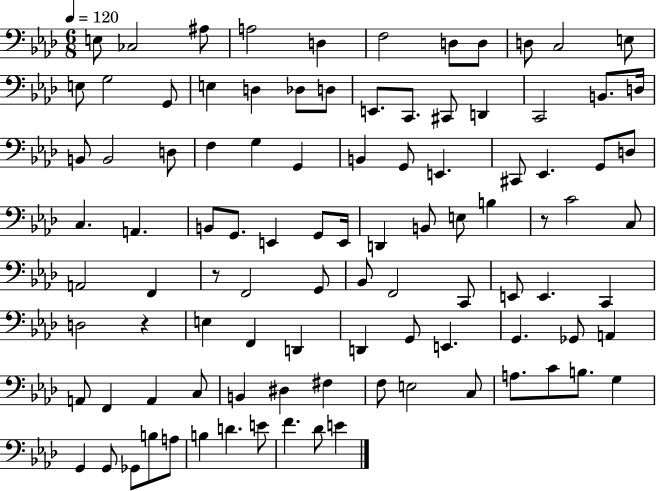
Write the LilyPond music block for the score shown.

{
  \clef bass
  \numericTimeSignature
  \time 6/8
  \key aes \major
  \tempo 4 = 120
  e8 ces2 ais8 | a2 d4 | f2 d8 d8 | d8 c2 e8 | \break e8 g2 g,8 | e4 d4 des8 d8 | e,8. c,8. cis,8 d,4 | c,2 b,8. d16 | \break b,8 b,2 d8 | f4 g4 g,4 | b,4 g,8 e,4. | cis,8 ees,4. g,8 d8 | \break c4. a,4. | b,8 g,8. e,4 g,8 e,16 | d,4 b,8 e8 b4 | r8 c'2 c8 | \break a,2 f,4 | r8 f,2 g,8 | bes,8 f,2 c,8 | e,8 e,4. c,4 | \break d2 r4 | e4 f,4 d,4 | d,4 g,8 e,4. | g,4. ges,8 a,4 | \break a,8 f,4 a,4 c8 | b,4 dis4 fis4 | f8 e2 c8 | a8. c'8 b8. g4 | \break g,4 g,8 ges,8 b8 a8 | b4 d'4. e'8 | f'4. des'8 e'4 | \bar "|."
}